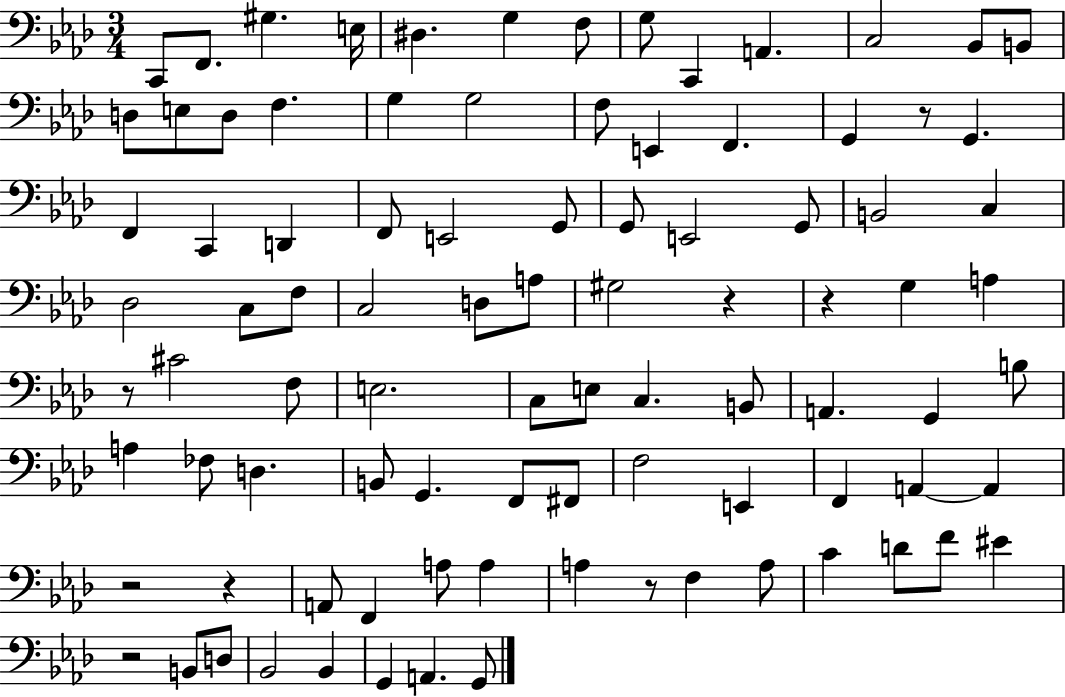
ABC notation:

X:1
T:
M:3/4
L:1/8
K:Ab clef=bass
C,, F,,3/2 ^G,3 =E,/2 | ^D,3 G,2 F, | G, C,,2 =A,,3 | C,4 B,, =B,, |
=D, =E, =D, F,3 | G,2 G,4 | F, =E,,2 F,,3 | G,,2 z G,,3 |
F,,2 C,,2 =D,,2 | F,, =E,,4 G,, | G,, =E,,4 G,, | =B,,4 C,2 |
D,4 C, F, | C,4 =D, =A, | ^G,4 z2 | z2 G,2 =A,2 |
z ^C4 F, | =E,6 | C, =E, C,3 =B,, | =A,,3 G,,2 =B, |
=A,2 _F, =D,3 | =B,, G,,3 F,, ^F,, | F,4 =E,,2 | F,,2 =A,,2- =A,,2 |
z4 z2 | =A,, F,,2 =A, =A,2 | =A,2 z F,2 =A, | C2 =D F ^E2 |
z4 =B,, =D, | B,,4 B,,2 | G,,2 =A,,3 G,, |]